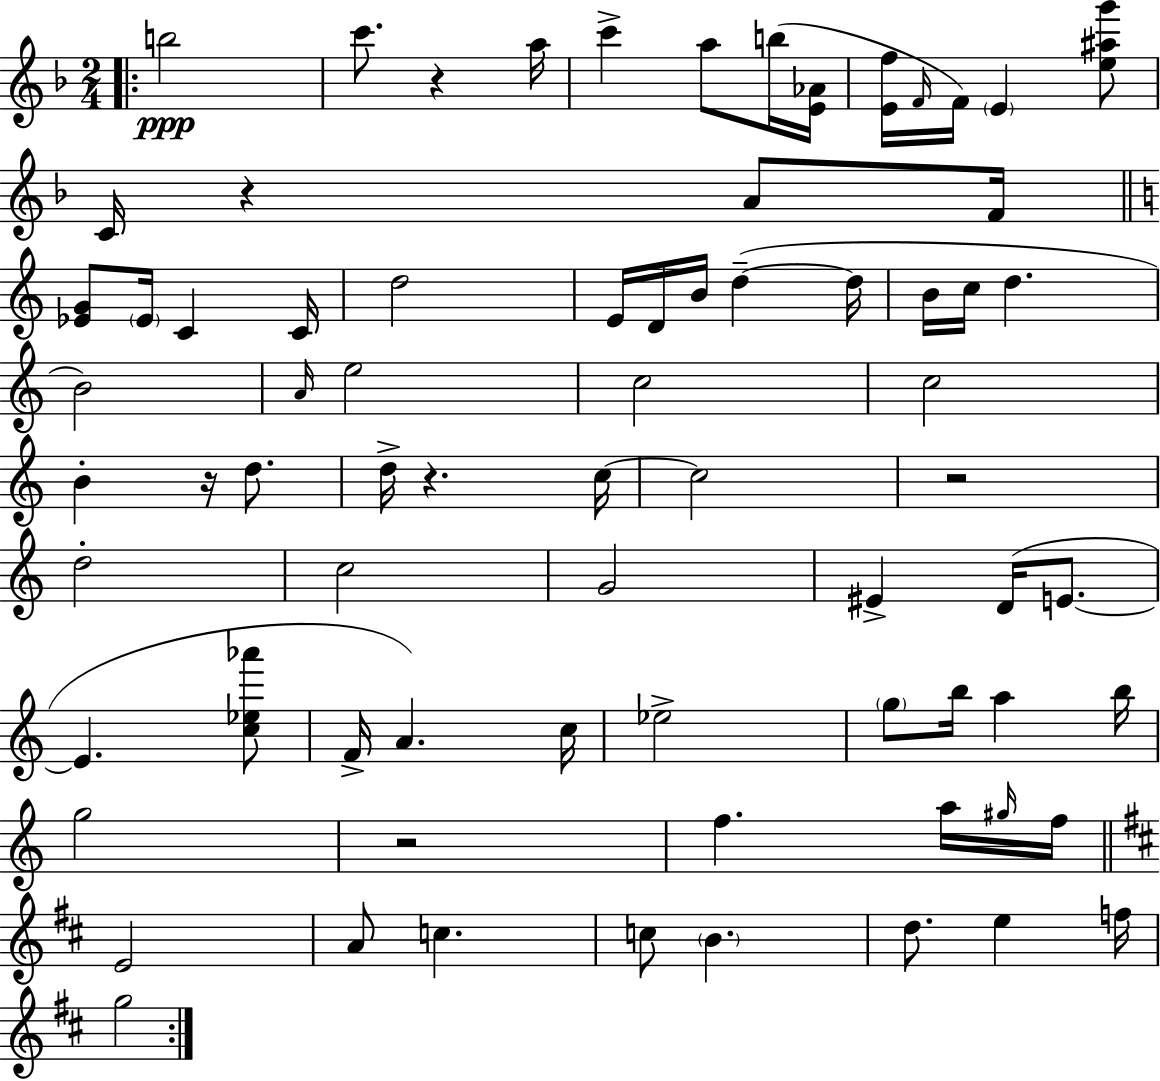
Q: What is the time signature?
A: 2/4